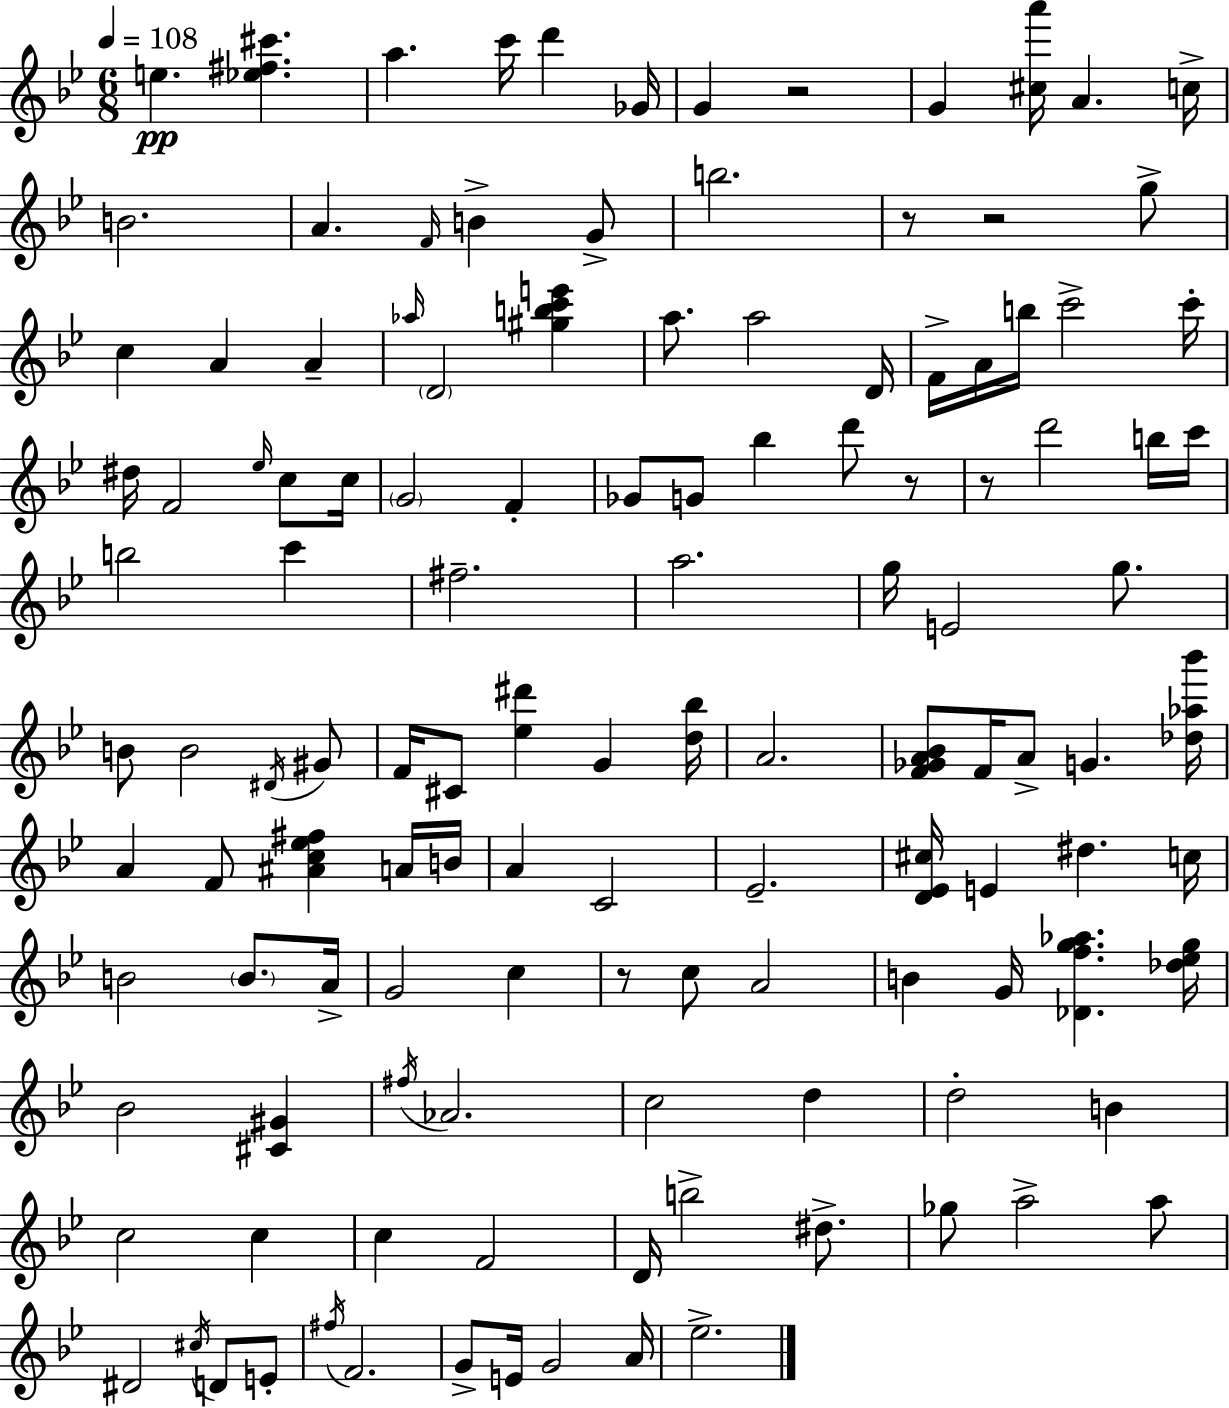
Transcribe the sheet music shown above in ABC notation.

X:1
T:
M:6/8
L:1/8
Q:1/4=108
K:Bb
!pp!=e3 [_e^f^c']3 | a3 c'/2 d'2 _G/2 | G2 z4 | G2 [^ca']/2 A3 !accent!=c/2 |
=B6 | A3 {F/2} !accent!=B2 !accent!G | =b6 | z z4 !accent!g |
c2 A2 !tenuto!A2 | {_a/2} D4 [^g=bc'=e']2 | a3/2 a4 D/2 | !accent!F/2 A/2 =b/2 !accent!c'4 .c'/2 |
^d/2 F4 {e/2} c c/2 | G4 .F2 | _G =G b2 d' z | z d'4 =b/2 c'/2 |
=b4 c'2 | !tenuto!^f6 | a6 | g/2 =E4 g3/2 |
=B =B4 {/^D/2} ^G | F/2 ^C [e^d']2 G2 [=db]/2 | A6 | [F_GAB] F/2 !accent!A =G3 [_d_ab']/2 |
A2 F [^Ace^f]2 =A/2 =B/2 | A2 C4 | !tenuto!E6 | [DE^c]/2 =E2 ^d3 =c/2 |
=B4 =B3/2 !accent!A/2 | G4 c2 | z c A4 | =B2 G/2 [_Dfg_a]3 [_deg]/2 |
B4 [^C^G]2 | {/^f/2} _A6 | c4 d2 | .d4 =B2 |
c4 c2 | c2 F4 | D/2 !accent!=b4 !accent!^d3/2 | _g !accent!a4 a |
^D4 {/^c/2} =D .=E | {/^f/2} =F6 | !accent!G =E/2 G4 A/2 | !accent!e6 |]